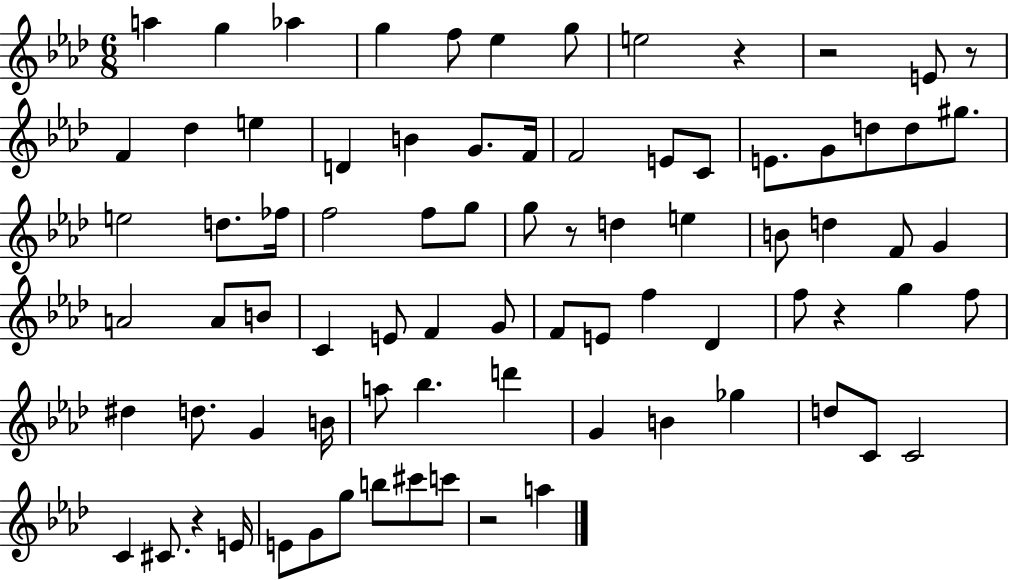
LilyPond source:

{
  \clef treble
  \numericTimeSignature
  \time 6/8
  \key aes \major
  a''4 g''4 aes''4 | g''4 f''8 ees''4 g''8 | e''2 r4 | r2 e'8 r8 | \break f'4 des''4 e''4 | d'4 b'4 g'8. f'16 | f'2 e'8 c'8 | e'8. g'8 d''8 d''8 gis''8. | \break e''2 d''8. fes''16 | f''2 f''8 g''8 | g''8 r8 d''4 e''4 | b'8 d''4 f'8 g'4 | \break a'2 a'8 b'8 | c'4 e'8 f'4 g'8 | f'8 e'8 f''4 des'4 | f''8 r4 g''4 f''8 | \break dis''4 d''8. g'4 b'16 | a''8 bes''4. d'''4 | g'4 b'4 ges''4 | d''8 c'8 c'2 | \break c'4 cis'8. r4 e'16 | e'8 g'8 g''8 b''8 cis'''8 c'''8 | r2 a''4 | \bar "|."
}